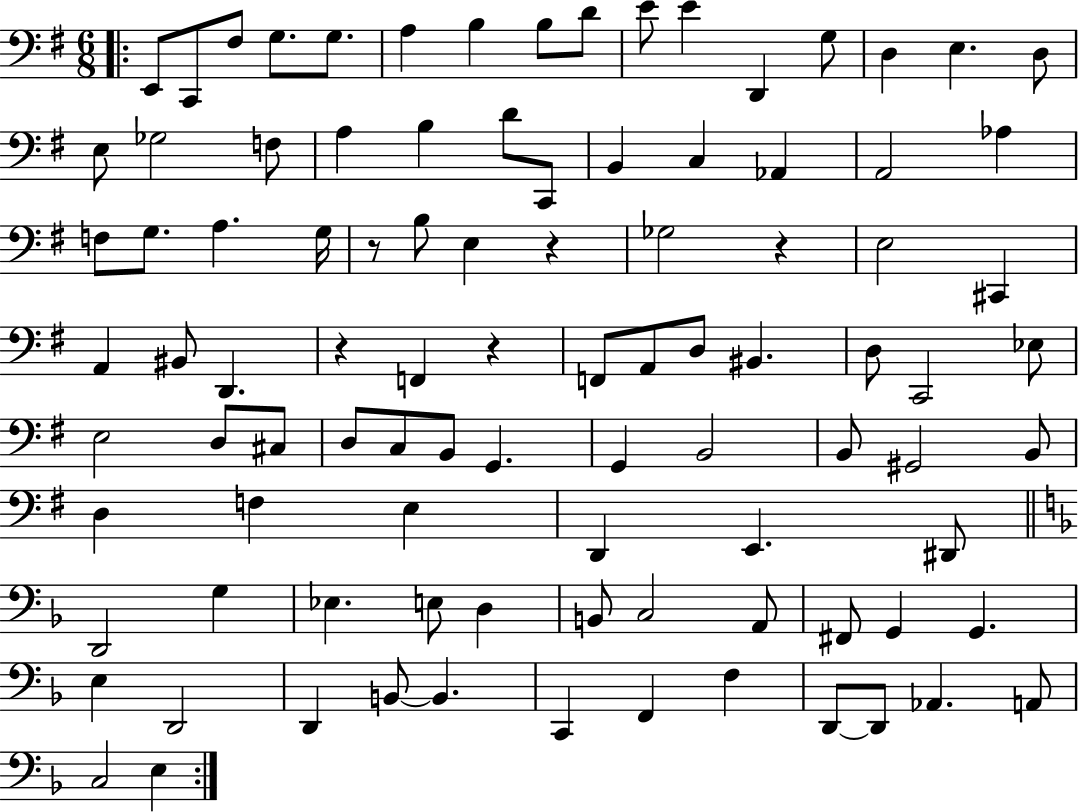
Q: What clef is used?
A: bass